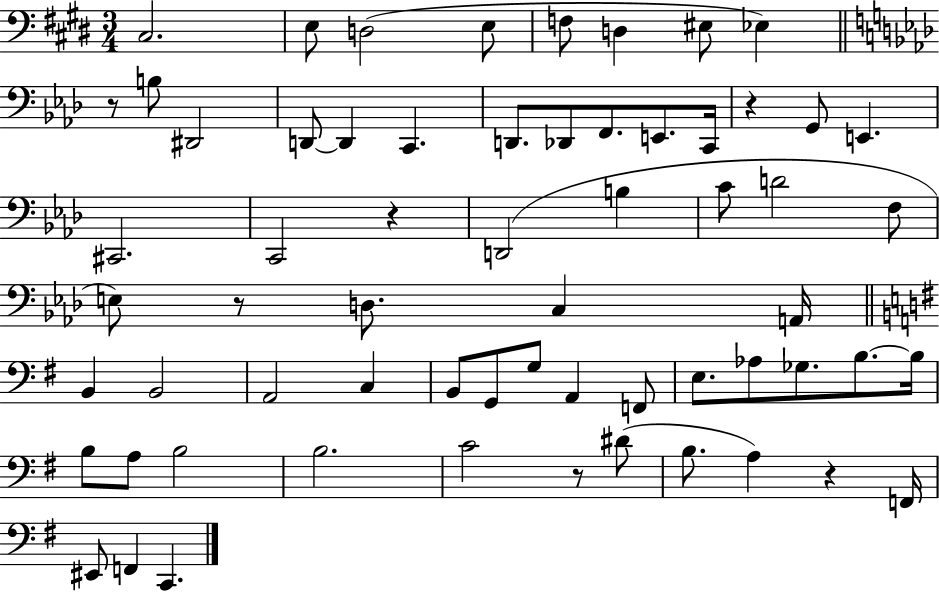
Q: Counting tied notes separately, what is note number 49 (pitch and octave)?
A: B3